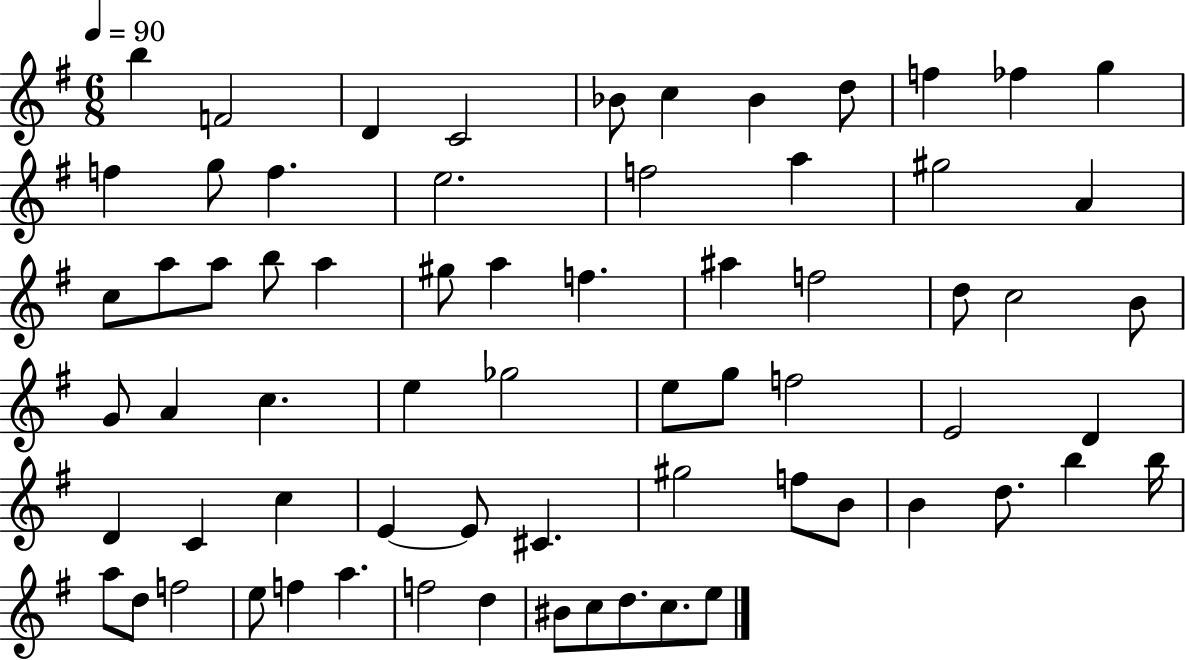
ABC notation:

X:1
T:
M:6/8
L:1/8
Q:1/4=90
K:G
b2 =F4 | D2 C4 | _B c2 _B2 d | =f2 _f2 g2 |
=f2 g =f3 | e6 | =f4 a2 | ^g4 A2 |
c a a b a2 | ^g a2 =f3 | ^a2 =f4 | d c4 B |
G A2 c3 | e2 _g4 | e g =f4 | E4 D2 |
D2 C2 c2 | E2- E ^C3 | ^g4 =f B | B2 d3/2 b2 b/2 |
a d =f4 | e =f2 a3 | =f4 d2 | ^B c d3/2 c3/2 e |]